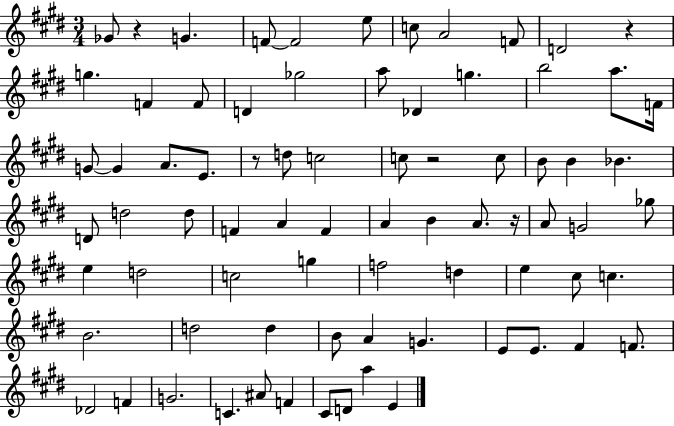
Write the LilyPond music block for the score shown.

{
  \clef treble
  \numericTimeSignature
  \time 3/4
  \key e \major
  ges'8 r4 g'4. | f'8~ f'2 e''8 | c''8 a'2 f'8 | d'2 r4 | \break g''4. f'4 f'8 | d'4 ges''2 | a''8 des'4 g''4. | b''2 a''8. f'16 | \break g'8~ g'4 a'8. e'8. | r8 d''8 c''2 | c''8 r2 c''8 | b'8 b'4 bes'4. | \break d'8 d''2 d''8 | f'4 a'4 f'4 | a'4 b'4 a'8. r16 | a'8 g'2 ges''8 | \break e''4 d''2 | c''2 g''4 | f''2 d''4 | e''4 cis''8 c''4. | \break b'2. | d''2 d''4 | b'8 a'4 g'4. | e'8 e'8. fis'4 f'8. | \break des'2 f'4 | g'2. | c'4. ais'8 f'4 | cis'8 d'8 a''4 e'4 | \break \bar "|."
}